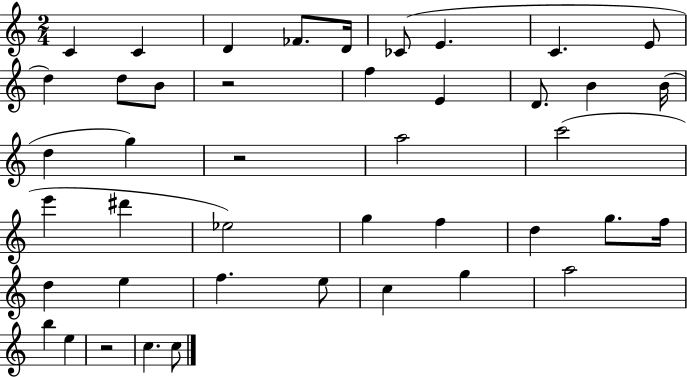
{
  \clef treble
  \numericTimeSignature
  \time 2/4
  \key c \major
  c'4 c'4 | d'4 fes'8. d'16 | ces'8( e'4. | c'4. e'8 | \break d''4) d''8 b'8 | r2 | f''4 e'4 | d'8. b'4 b'16( | \break d''4 g''4) | r2 | a''2 | c'''2( | \break e'''4 dis'''4 | ees''2) | g''4 f''4 | d''4 g''8. f''16 | \break d''4 e''4 | f''4. e''8 | c''4 g''4 | a''2 | \break b''4 e''4 | r2 | c''4. c''8 | \bar "|."
}